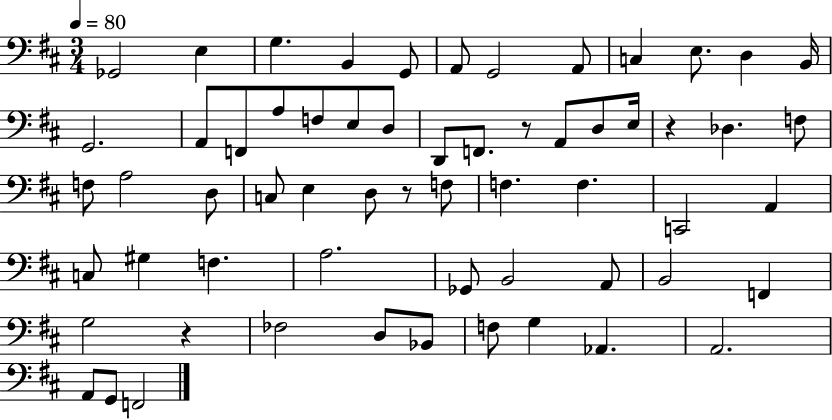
X:1
T:
M:3/4
L:1/8
Q:1/4=80
K:D clef=bass
_G,,4 E,2 | G,3 B,,2 G,, | A,, G,,4 A,, | =C,2 E,3/2 D,2 B,,/2 |
G,,6 | A,, =F,, A, =F, E, D, | D,, =F,,3/2 z A,, D, E,/2 | z2 _D,3 =F, |
=F, A,4 D, | =C, E,2 D, z =F, | =F,3 =F,3 | =C,,4 A,,2 |
=C, ^G,2 =F,3 | A,6 | _G,, B,,4 A,, | B,,4 =F,,2 |
G,4 z2 | _F,4 D, _B,, | =F, G,2 _A,,3 | A,,6 |
A,, G,, =F,,4 |]